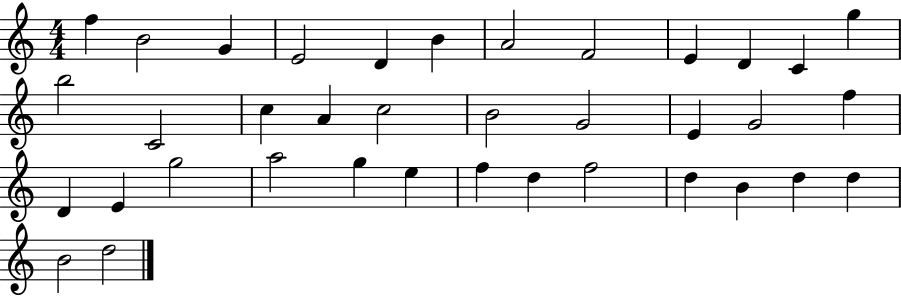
F5/q B4/h G4/q E4/h D4/q B4/q A4/h F4/h E4/q D4/q C4/q G5/q B5/h C4/h C5/q A4/q C5/h B4/h G4/h E4/q G4/h F5/q D4/q E4/q G5/h A5/h G5/q E5/q F5/q D5/q F5/h D5/q B4/q D5/q D5/q B4/h D5/h